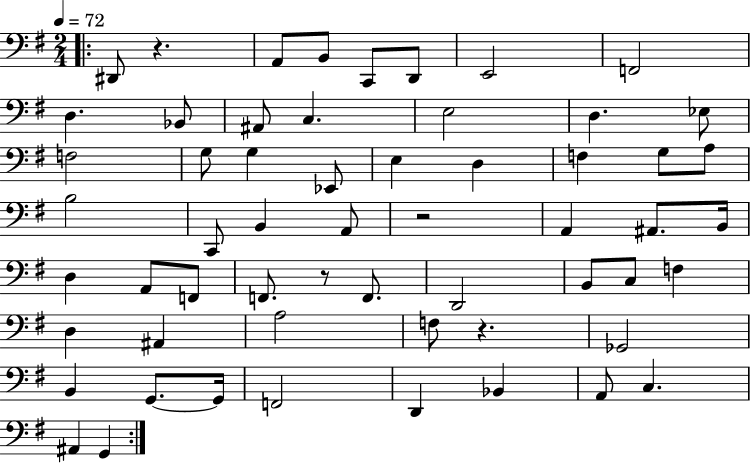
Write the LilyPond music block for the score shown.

{
  \clef bass
  \numericTimeSignature
  \time 2/4
  \key g \major
  \tempo 4 = 72
  \repeat volta 2 { \bar ".|:" dis,8 r4. | a,8 b,8 c,8 d,8 | e,2 | f,2 | \break d4. bes,8 | ais,8 c4. | e2 | d4. ees8 | \break f2 | g8 g4 ees,8 | e4 d4 | f4 g8 a8 | \break b2 | c,8 b,4 a,8 | r2 | a,4 ais,8. b,16 | \break d4 a,8 f,8 | f,8. r8 f,8. | d,2 | b,8 c8 f4 | \break d4 ais,4 | a2 | f8 r4. | ges,2 | \break b,4 g,8.~ g,16 | f,2 | d,4 bes,4 | a,8 c4. | \break ais,4 g,4 | }
}